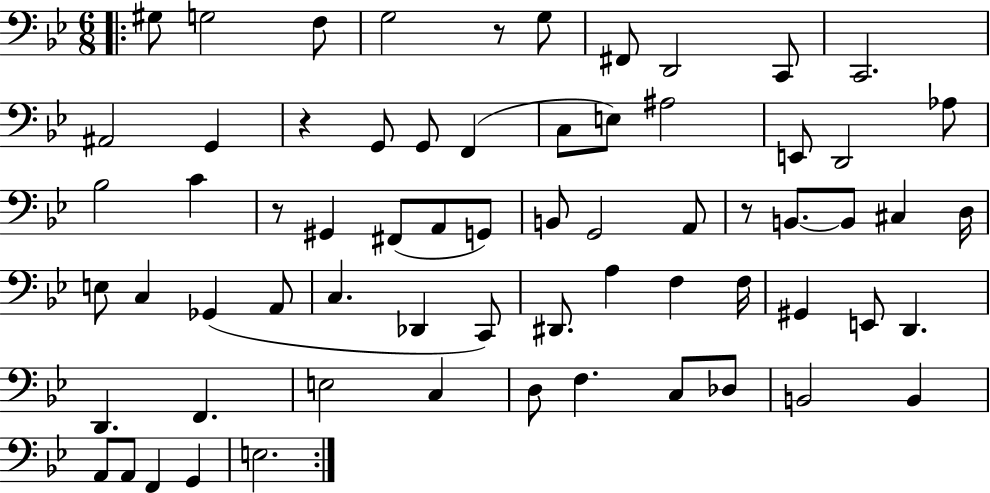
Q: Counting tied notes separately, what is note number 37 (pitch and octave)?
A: A2